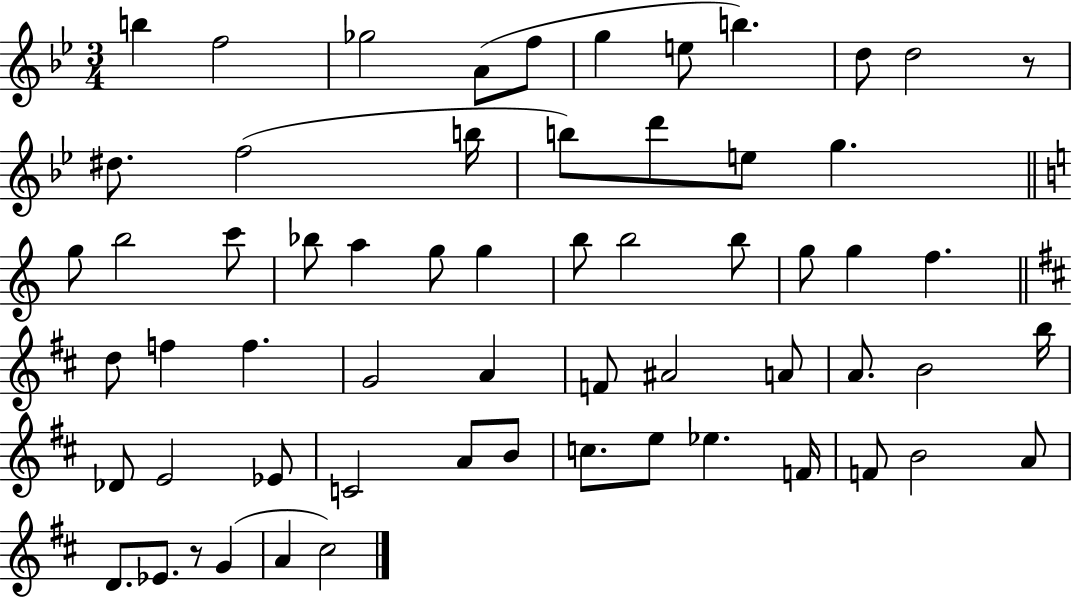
{
  \clef treble
  \numericTimeSignature
  \time 3/4
  \key bes \major
  b''4 f''2 | ges''2 a'8( f''8 | g''4 e''8 b''4.) | d''8 d''2 r8 | \break dis''8. f''2( b''16 | b''8) d'''8 e''8 g''4. | \bar "||" \break \key c \major g''8 b''2 c'''8 | bes''8 a''4 g''8 g''4 | b''8 b''2 b''8 | g''8 g''4 f''4. | \break \bar "||" \break \key d \major d''8 f''4 f''4. | g'2 a'4 | f'8 ais'2 a'8 | a'8. b'2 b''16 | \break des'8 e'2 ees'8 | c'2 a'8 b'8 | c''8. e''8 ees''4. f'16 | f'8 b'2 a'8 | \break d'8. ees'8. r8 g'4( | a'4 cis''2) | \bar "|."
}